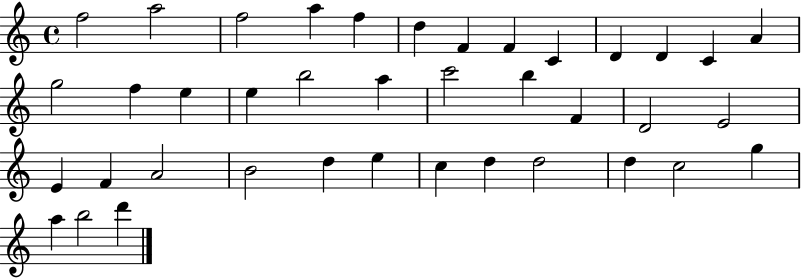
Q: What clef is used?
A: treble